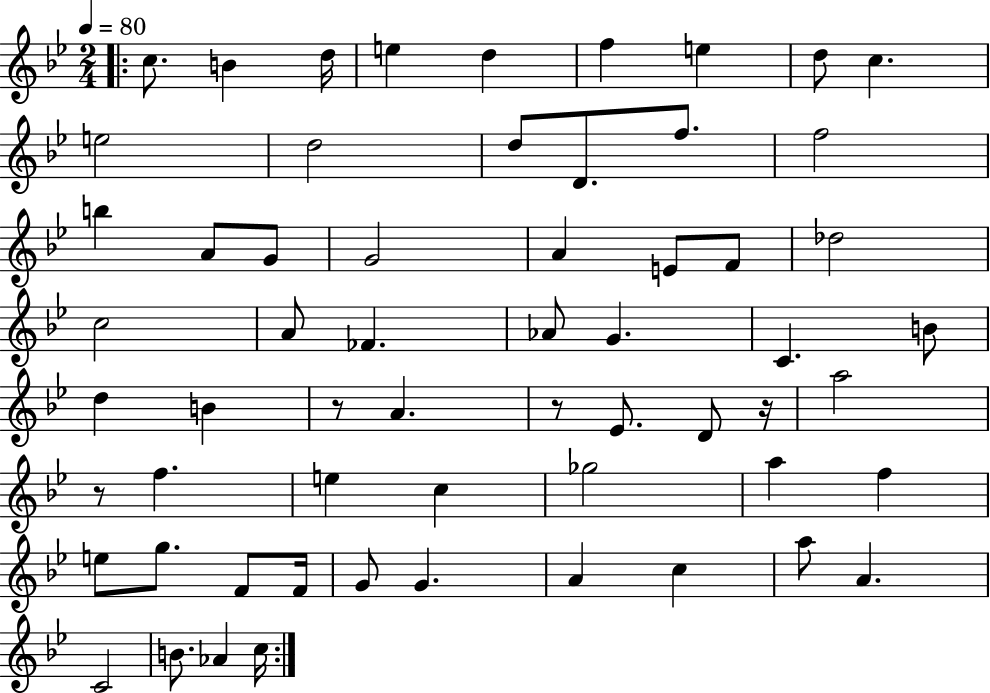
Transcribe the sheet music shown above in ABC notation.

X:1
T:
M:2/4
L:1/8
Q:1/4=80
K:Bb
|: c3/2 =B2 d/2 | =e2 d2 | f2 =e2 | d c3 |
=e4 | d4 | d D3/2 f3/2 | f4 |
=b2 A G | G4 | A2 =E F | _d4 |
c4 | A _F3 | _A G3 | C3 =B |
d2 =B2 | z A3 | z E3/2 D z/2 | a4 |
z f3 | =e2 c2 | _g4 | a2 f2 |
=e g3/2 F F/2 | G G3 | A2 c2 | a A3 |
C4 | =B3/2 _A2 c/2 :|